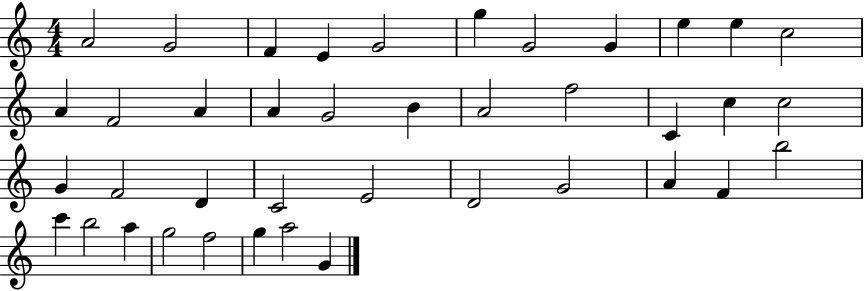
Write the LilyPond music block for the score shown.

{
  \clef treble
  \numericTimeSignature
  \time 4/4
  \key c \major
  a'2 g'2 | f'4 e'4 g'2 | g''4 g'2 g'4 | e''4 e''4 c''2 | \break a'4 f'2 a'4 | a'4 g'2 b'4 | a'2 f''2 | c'4 c''4 c''2 | \break g'4 f'2 d'4 | c'2 e'2 | d'2 g'2 | a'4 f'4 b''2 | \break c'''4 b''2 a''4 | g''2 f''2 | g''4 a''2 g'4 | \bar "|."
}